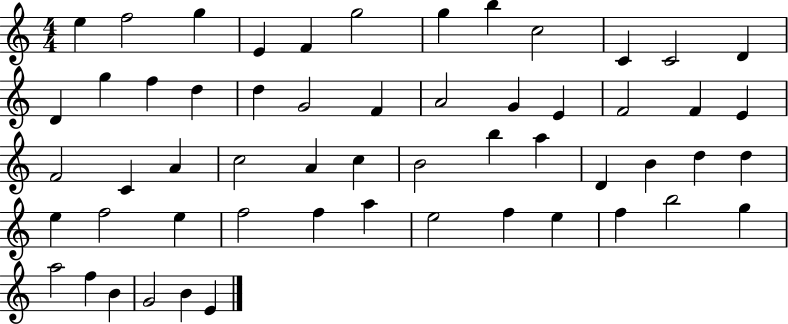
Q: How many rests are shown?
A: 0